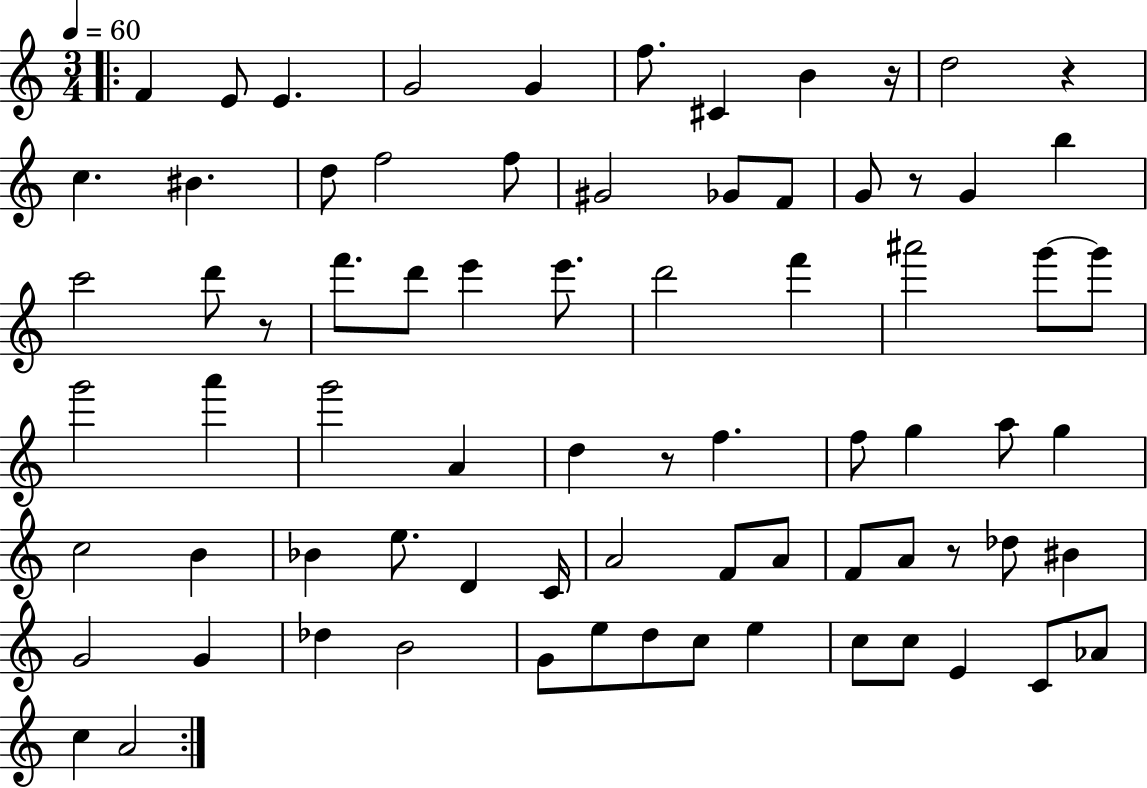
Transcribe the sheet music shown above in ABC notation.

X:1
T:
M:3/4
L:1/8
Q:1/4=60
K:C
|: F2 E E3 | G4 G2 | f3/2 ^C2 B2 z/2 | d4 z2 |
c3 ^B3 | d f4 f | ^G4 _G F | G z G2 b2 |
c'4 d' z | f'3/2 d' e'2 e'3/2 | d'4 f'2 | ^a'4 g'- g' |
g'4 a'2 | g'4 A2 | d2 z f3 | f g2 a g2 |
c4 B2 | _B2 e3/2 D2 C/2 | A4 F A | F A z _d ^B2 |
G4 G2 | _d2 B4 | G e d c e2 | c c E2 C _A |
c2 A4 :|